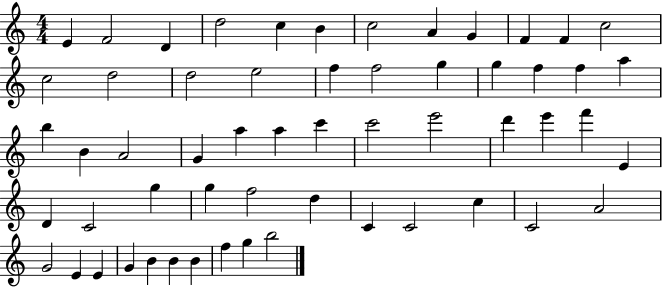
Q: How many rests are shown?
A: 0